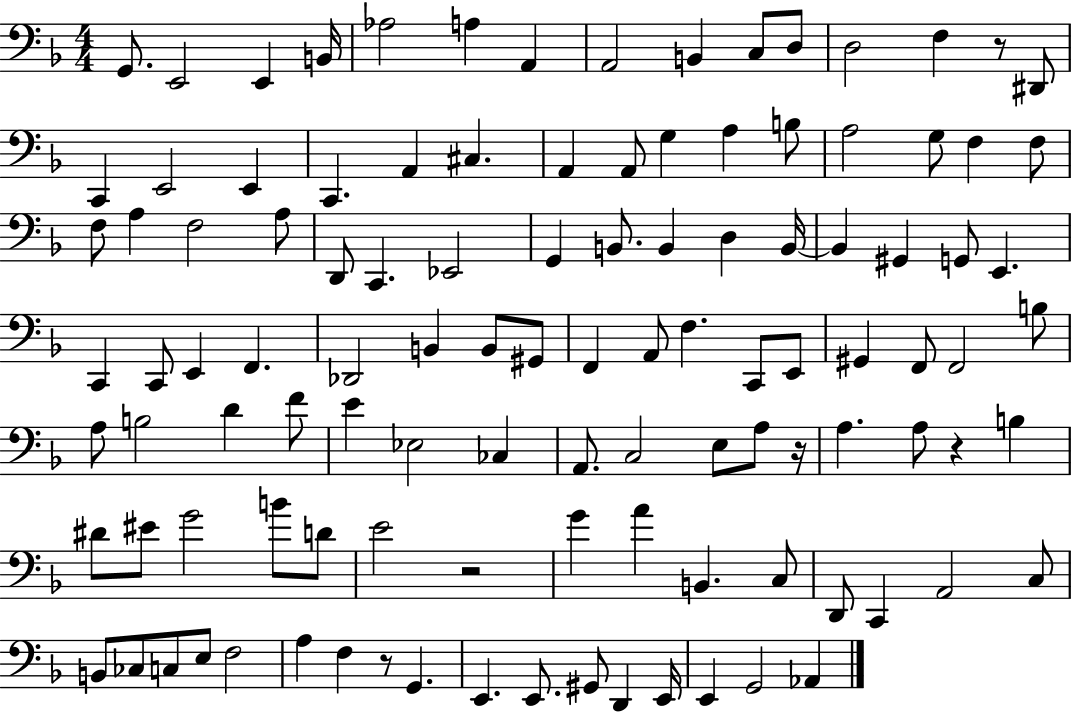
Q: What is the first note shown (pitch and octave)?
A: G2